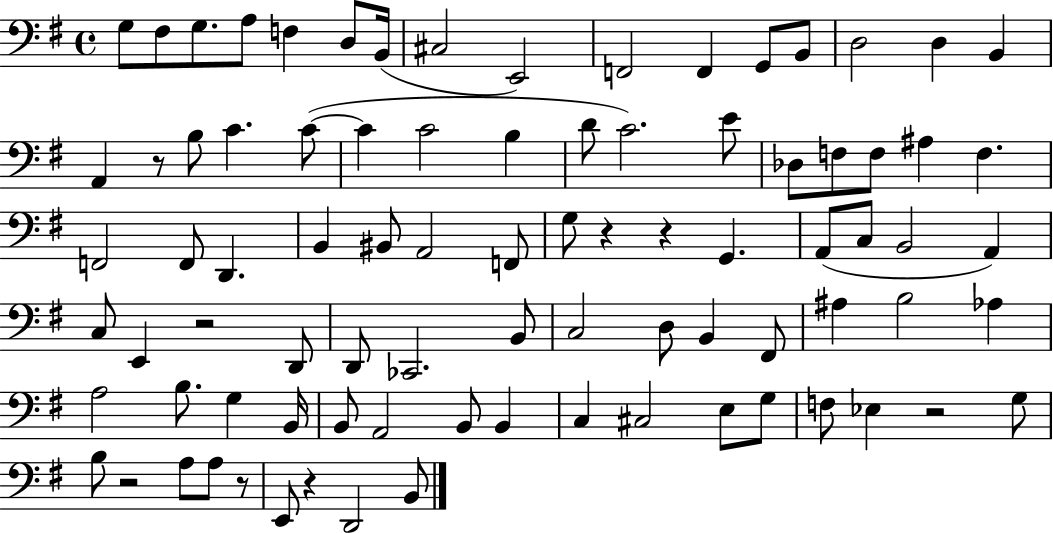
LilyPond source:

{
  \clef bass
  \time 4/4
  \defaultTimeSignature
  \key g \major
  g8 fis8 g8. a8 f4 d8 b,16( | cis2 e,2) | f,2 f,4 g,8 b,8 | d2 d4 b,4 | \break a,4 r8 b8 c'4. c'8~( | c'4 c'2 b4 | d'8 c'2.) e'8 | des8 f8 f8 ais4 f4. | \break f,2 f,8 d,4. | b,4 bis,8 a,2 f,8 | g8 r4 r4 g,4. | a,8( c8 b,2 a,4) | \break c8 e,4 r2 d,8 | d,8 ces,2. b,8 | c2 d8 b,4 fis,8 | ais4 b2 aes4 | \break a2 b8. g4 b,16 | b,8 a,2 b,8 b,4 | c4 cis2 e8 g8 | f8 ees4 r2 g8 | \break b8 r2 a8 a8 r8 | e,8 r4 d,2 b,8 | \bar "|."
}